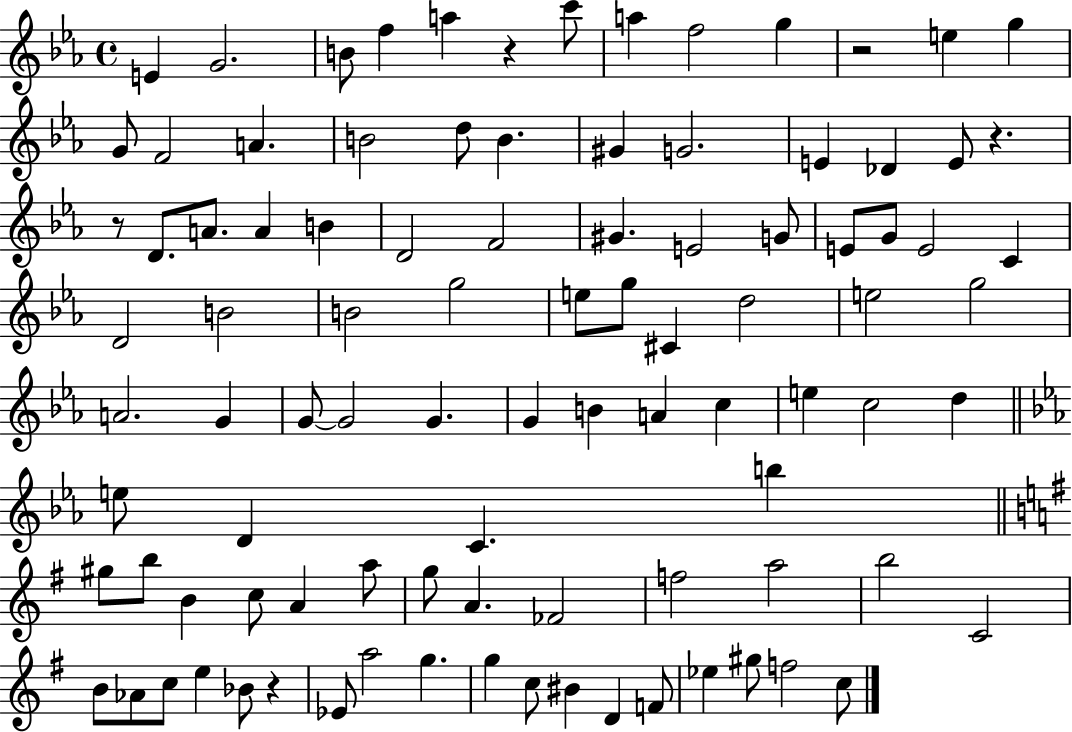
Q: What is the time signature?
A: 4/4